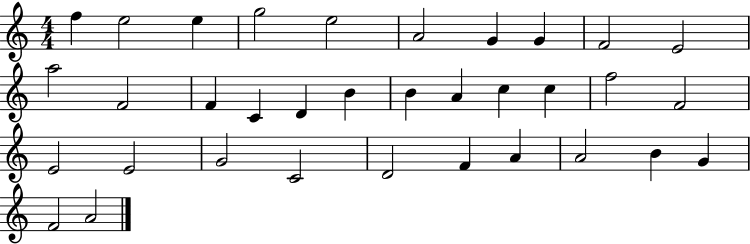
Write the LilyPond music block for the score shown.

{
  \clef treble
  \numericTimeSignature
  \time 4/4
  \key c \major
  f''4 e''2 e''4 | g''2 e''2 | a'2 g'4 g'4 | f'2 e'2 | \break a''2 f'2 | f'4 c'4 d'4 b'4 | b'4 a'4 c''4 c''4 | f''2 f'2 | \break e'2 e'2 | g'2 c'2 | d'2 f'4 a'4 | a'2 b'4 g'4 | \break f'2 a'2 | \bar "|."
}